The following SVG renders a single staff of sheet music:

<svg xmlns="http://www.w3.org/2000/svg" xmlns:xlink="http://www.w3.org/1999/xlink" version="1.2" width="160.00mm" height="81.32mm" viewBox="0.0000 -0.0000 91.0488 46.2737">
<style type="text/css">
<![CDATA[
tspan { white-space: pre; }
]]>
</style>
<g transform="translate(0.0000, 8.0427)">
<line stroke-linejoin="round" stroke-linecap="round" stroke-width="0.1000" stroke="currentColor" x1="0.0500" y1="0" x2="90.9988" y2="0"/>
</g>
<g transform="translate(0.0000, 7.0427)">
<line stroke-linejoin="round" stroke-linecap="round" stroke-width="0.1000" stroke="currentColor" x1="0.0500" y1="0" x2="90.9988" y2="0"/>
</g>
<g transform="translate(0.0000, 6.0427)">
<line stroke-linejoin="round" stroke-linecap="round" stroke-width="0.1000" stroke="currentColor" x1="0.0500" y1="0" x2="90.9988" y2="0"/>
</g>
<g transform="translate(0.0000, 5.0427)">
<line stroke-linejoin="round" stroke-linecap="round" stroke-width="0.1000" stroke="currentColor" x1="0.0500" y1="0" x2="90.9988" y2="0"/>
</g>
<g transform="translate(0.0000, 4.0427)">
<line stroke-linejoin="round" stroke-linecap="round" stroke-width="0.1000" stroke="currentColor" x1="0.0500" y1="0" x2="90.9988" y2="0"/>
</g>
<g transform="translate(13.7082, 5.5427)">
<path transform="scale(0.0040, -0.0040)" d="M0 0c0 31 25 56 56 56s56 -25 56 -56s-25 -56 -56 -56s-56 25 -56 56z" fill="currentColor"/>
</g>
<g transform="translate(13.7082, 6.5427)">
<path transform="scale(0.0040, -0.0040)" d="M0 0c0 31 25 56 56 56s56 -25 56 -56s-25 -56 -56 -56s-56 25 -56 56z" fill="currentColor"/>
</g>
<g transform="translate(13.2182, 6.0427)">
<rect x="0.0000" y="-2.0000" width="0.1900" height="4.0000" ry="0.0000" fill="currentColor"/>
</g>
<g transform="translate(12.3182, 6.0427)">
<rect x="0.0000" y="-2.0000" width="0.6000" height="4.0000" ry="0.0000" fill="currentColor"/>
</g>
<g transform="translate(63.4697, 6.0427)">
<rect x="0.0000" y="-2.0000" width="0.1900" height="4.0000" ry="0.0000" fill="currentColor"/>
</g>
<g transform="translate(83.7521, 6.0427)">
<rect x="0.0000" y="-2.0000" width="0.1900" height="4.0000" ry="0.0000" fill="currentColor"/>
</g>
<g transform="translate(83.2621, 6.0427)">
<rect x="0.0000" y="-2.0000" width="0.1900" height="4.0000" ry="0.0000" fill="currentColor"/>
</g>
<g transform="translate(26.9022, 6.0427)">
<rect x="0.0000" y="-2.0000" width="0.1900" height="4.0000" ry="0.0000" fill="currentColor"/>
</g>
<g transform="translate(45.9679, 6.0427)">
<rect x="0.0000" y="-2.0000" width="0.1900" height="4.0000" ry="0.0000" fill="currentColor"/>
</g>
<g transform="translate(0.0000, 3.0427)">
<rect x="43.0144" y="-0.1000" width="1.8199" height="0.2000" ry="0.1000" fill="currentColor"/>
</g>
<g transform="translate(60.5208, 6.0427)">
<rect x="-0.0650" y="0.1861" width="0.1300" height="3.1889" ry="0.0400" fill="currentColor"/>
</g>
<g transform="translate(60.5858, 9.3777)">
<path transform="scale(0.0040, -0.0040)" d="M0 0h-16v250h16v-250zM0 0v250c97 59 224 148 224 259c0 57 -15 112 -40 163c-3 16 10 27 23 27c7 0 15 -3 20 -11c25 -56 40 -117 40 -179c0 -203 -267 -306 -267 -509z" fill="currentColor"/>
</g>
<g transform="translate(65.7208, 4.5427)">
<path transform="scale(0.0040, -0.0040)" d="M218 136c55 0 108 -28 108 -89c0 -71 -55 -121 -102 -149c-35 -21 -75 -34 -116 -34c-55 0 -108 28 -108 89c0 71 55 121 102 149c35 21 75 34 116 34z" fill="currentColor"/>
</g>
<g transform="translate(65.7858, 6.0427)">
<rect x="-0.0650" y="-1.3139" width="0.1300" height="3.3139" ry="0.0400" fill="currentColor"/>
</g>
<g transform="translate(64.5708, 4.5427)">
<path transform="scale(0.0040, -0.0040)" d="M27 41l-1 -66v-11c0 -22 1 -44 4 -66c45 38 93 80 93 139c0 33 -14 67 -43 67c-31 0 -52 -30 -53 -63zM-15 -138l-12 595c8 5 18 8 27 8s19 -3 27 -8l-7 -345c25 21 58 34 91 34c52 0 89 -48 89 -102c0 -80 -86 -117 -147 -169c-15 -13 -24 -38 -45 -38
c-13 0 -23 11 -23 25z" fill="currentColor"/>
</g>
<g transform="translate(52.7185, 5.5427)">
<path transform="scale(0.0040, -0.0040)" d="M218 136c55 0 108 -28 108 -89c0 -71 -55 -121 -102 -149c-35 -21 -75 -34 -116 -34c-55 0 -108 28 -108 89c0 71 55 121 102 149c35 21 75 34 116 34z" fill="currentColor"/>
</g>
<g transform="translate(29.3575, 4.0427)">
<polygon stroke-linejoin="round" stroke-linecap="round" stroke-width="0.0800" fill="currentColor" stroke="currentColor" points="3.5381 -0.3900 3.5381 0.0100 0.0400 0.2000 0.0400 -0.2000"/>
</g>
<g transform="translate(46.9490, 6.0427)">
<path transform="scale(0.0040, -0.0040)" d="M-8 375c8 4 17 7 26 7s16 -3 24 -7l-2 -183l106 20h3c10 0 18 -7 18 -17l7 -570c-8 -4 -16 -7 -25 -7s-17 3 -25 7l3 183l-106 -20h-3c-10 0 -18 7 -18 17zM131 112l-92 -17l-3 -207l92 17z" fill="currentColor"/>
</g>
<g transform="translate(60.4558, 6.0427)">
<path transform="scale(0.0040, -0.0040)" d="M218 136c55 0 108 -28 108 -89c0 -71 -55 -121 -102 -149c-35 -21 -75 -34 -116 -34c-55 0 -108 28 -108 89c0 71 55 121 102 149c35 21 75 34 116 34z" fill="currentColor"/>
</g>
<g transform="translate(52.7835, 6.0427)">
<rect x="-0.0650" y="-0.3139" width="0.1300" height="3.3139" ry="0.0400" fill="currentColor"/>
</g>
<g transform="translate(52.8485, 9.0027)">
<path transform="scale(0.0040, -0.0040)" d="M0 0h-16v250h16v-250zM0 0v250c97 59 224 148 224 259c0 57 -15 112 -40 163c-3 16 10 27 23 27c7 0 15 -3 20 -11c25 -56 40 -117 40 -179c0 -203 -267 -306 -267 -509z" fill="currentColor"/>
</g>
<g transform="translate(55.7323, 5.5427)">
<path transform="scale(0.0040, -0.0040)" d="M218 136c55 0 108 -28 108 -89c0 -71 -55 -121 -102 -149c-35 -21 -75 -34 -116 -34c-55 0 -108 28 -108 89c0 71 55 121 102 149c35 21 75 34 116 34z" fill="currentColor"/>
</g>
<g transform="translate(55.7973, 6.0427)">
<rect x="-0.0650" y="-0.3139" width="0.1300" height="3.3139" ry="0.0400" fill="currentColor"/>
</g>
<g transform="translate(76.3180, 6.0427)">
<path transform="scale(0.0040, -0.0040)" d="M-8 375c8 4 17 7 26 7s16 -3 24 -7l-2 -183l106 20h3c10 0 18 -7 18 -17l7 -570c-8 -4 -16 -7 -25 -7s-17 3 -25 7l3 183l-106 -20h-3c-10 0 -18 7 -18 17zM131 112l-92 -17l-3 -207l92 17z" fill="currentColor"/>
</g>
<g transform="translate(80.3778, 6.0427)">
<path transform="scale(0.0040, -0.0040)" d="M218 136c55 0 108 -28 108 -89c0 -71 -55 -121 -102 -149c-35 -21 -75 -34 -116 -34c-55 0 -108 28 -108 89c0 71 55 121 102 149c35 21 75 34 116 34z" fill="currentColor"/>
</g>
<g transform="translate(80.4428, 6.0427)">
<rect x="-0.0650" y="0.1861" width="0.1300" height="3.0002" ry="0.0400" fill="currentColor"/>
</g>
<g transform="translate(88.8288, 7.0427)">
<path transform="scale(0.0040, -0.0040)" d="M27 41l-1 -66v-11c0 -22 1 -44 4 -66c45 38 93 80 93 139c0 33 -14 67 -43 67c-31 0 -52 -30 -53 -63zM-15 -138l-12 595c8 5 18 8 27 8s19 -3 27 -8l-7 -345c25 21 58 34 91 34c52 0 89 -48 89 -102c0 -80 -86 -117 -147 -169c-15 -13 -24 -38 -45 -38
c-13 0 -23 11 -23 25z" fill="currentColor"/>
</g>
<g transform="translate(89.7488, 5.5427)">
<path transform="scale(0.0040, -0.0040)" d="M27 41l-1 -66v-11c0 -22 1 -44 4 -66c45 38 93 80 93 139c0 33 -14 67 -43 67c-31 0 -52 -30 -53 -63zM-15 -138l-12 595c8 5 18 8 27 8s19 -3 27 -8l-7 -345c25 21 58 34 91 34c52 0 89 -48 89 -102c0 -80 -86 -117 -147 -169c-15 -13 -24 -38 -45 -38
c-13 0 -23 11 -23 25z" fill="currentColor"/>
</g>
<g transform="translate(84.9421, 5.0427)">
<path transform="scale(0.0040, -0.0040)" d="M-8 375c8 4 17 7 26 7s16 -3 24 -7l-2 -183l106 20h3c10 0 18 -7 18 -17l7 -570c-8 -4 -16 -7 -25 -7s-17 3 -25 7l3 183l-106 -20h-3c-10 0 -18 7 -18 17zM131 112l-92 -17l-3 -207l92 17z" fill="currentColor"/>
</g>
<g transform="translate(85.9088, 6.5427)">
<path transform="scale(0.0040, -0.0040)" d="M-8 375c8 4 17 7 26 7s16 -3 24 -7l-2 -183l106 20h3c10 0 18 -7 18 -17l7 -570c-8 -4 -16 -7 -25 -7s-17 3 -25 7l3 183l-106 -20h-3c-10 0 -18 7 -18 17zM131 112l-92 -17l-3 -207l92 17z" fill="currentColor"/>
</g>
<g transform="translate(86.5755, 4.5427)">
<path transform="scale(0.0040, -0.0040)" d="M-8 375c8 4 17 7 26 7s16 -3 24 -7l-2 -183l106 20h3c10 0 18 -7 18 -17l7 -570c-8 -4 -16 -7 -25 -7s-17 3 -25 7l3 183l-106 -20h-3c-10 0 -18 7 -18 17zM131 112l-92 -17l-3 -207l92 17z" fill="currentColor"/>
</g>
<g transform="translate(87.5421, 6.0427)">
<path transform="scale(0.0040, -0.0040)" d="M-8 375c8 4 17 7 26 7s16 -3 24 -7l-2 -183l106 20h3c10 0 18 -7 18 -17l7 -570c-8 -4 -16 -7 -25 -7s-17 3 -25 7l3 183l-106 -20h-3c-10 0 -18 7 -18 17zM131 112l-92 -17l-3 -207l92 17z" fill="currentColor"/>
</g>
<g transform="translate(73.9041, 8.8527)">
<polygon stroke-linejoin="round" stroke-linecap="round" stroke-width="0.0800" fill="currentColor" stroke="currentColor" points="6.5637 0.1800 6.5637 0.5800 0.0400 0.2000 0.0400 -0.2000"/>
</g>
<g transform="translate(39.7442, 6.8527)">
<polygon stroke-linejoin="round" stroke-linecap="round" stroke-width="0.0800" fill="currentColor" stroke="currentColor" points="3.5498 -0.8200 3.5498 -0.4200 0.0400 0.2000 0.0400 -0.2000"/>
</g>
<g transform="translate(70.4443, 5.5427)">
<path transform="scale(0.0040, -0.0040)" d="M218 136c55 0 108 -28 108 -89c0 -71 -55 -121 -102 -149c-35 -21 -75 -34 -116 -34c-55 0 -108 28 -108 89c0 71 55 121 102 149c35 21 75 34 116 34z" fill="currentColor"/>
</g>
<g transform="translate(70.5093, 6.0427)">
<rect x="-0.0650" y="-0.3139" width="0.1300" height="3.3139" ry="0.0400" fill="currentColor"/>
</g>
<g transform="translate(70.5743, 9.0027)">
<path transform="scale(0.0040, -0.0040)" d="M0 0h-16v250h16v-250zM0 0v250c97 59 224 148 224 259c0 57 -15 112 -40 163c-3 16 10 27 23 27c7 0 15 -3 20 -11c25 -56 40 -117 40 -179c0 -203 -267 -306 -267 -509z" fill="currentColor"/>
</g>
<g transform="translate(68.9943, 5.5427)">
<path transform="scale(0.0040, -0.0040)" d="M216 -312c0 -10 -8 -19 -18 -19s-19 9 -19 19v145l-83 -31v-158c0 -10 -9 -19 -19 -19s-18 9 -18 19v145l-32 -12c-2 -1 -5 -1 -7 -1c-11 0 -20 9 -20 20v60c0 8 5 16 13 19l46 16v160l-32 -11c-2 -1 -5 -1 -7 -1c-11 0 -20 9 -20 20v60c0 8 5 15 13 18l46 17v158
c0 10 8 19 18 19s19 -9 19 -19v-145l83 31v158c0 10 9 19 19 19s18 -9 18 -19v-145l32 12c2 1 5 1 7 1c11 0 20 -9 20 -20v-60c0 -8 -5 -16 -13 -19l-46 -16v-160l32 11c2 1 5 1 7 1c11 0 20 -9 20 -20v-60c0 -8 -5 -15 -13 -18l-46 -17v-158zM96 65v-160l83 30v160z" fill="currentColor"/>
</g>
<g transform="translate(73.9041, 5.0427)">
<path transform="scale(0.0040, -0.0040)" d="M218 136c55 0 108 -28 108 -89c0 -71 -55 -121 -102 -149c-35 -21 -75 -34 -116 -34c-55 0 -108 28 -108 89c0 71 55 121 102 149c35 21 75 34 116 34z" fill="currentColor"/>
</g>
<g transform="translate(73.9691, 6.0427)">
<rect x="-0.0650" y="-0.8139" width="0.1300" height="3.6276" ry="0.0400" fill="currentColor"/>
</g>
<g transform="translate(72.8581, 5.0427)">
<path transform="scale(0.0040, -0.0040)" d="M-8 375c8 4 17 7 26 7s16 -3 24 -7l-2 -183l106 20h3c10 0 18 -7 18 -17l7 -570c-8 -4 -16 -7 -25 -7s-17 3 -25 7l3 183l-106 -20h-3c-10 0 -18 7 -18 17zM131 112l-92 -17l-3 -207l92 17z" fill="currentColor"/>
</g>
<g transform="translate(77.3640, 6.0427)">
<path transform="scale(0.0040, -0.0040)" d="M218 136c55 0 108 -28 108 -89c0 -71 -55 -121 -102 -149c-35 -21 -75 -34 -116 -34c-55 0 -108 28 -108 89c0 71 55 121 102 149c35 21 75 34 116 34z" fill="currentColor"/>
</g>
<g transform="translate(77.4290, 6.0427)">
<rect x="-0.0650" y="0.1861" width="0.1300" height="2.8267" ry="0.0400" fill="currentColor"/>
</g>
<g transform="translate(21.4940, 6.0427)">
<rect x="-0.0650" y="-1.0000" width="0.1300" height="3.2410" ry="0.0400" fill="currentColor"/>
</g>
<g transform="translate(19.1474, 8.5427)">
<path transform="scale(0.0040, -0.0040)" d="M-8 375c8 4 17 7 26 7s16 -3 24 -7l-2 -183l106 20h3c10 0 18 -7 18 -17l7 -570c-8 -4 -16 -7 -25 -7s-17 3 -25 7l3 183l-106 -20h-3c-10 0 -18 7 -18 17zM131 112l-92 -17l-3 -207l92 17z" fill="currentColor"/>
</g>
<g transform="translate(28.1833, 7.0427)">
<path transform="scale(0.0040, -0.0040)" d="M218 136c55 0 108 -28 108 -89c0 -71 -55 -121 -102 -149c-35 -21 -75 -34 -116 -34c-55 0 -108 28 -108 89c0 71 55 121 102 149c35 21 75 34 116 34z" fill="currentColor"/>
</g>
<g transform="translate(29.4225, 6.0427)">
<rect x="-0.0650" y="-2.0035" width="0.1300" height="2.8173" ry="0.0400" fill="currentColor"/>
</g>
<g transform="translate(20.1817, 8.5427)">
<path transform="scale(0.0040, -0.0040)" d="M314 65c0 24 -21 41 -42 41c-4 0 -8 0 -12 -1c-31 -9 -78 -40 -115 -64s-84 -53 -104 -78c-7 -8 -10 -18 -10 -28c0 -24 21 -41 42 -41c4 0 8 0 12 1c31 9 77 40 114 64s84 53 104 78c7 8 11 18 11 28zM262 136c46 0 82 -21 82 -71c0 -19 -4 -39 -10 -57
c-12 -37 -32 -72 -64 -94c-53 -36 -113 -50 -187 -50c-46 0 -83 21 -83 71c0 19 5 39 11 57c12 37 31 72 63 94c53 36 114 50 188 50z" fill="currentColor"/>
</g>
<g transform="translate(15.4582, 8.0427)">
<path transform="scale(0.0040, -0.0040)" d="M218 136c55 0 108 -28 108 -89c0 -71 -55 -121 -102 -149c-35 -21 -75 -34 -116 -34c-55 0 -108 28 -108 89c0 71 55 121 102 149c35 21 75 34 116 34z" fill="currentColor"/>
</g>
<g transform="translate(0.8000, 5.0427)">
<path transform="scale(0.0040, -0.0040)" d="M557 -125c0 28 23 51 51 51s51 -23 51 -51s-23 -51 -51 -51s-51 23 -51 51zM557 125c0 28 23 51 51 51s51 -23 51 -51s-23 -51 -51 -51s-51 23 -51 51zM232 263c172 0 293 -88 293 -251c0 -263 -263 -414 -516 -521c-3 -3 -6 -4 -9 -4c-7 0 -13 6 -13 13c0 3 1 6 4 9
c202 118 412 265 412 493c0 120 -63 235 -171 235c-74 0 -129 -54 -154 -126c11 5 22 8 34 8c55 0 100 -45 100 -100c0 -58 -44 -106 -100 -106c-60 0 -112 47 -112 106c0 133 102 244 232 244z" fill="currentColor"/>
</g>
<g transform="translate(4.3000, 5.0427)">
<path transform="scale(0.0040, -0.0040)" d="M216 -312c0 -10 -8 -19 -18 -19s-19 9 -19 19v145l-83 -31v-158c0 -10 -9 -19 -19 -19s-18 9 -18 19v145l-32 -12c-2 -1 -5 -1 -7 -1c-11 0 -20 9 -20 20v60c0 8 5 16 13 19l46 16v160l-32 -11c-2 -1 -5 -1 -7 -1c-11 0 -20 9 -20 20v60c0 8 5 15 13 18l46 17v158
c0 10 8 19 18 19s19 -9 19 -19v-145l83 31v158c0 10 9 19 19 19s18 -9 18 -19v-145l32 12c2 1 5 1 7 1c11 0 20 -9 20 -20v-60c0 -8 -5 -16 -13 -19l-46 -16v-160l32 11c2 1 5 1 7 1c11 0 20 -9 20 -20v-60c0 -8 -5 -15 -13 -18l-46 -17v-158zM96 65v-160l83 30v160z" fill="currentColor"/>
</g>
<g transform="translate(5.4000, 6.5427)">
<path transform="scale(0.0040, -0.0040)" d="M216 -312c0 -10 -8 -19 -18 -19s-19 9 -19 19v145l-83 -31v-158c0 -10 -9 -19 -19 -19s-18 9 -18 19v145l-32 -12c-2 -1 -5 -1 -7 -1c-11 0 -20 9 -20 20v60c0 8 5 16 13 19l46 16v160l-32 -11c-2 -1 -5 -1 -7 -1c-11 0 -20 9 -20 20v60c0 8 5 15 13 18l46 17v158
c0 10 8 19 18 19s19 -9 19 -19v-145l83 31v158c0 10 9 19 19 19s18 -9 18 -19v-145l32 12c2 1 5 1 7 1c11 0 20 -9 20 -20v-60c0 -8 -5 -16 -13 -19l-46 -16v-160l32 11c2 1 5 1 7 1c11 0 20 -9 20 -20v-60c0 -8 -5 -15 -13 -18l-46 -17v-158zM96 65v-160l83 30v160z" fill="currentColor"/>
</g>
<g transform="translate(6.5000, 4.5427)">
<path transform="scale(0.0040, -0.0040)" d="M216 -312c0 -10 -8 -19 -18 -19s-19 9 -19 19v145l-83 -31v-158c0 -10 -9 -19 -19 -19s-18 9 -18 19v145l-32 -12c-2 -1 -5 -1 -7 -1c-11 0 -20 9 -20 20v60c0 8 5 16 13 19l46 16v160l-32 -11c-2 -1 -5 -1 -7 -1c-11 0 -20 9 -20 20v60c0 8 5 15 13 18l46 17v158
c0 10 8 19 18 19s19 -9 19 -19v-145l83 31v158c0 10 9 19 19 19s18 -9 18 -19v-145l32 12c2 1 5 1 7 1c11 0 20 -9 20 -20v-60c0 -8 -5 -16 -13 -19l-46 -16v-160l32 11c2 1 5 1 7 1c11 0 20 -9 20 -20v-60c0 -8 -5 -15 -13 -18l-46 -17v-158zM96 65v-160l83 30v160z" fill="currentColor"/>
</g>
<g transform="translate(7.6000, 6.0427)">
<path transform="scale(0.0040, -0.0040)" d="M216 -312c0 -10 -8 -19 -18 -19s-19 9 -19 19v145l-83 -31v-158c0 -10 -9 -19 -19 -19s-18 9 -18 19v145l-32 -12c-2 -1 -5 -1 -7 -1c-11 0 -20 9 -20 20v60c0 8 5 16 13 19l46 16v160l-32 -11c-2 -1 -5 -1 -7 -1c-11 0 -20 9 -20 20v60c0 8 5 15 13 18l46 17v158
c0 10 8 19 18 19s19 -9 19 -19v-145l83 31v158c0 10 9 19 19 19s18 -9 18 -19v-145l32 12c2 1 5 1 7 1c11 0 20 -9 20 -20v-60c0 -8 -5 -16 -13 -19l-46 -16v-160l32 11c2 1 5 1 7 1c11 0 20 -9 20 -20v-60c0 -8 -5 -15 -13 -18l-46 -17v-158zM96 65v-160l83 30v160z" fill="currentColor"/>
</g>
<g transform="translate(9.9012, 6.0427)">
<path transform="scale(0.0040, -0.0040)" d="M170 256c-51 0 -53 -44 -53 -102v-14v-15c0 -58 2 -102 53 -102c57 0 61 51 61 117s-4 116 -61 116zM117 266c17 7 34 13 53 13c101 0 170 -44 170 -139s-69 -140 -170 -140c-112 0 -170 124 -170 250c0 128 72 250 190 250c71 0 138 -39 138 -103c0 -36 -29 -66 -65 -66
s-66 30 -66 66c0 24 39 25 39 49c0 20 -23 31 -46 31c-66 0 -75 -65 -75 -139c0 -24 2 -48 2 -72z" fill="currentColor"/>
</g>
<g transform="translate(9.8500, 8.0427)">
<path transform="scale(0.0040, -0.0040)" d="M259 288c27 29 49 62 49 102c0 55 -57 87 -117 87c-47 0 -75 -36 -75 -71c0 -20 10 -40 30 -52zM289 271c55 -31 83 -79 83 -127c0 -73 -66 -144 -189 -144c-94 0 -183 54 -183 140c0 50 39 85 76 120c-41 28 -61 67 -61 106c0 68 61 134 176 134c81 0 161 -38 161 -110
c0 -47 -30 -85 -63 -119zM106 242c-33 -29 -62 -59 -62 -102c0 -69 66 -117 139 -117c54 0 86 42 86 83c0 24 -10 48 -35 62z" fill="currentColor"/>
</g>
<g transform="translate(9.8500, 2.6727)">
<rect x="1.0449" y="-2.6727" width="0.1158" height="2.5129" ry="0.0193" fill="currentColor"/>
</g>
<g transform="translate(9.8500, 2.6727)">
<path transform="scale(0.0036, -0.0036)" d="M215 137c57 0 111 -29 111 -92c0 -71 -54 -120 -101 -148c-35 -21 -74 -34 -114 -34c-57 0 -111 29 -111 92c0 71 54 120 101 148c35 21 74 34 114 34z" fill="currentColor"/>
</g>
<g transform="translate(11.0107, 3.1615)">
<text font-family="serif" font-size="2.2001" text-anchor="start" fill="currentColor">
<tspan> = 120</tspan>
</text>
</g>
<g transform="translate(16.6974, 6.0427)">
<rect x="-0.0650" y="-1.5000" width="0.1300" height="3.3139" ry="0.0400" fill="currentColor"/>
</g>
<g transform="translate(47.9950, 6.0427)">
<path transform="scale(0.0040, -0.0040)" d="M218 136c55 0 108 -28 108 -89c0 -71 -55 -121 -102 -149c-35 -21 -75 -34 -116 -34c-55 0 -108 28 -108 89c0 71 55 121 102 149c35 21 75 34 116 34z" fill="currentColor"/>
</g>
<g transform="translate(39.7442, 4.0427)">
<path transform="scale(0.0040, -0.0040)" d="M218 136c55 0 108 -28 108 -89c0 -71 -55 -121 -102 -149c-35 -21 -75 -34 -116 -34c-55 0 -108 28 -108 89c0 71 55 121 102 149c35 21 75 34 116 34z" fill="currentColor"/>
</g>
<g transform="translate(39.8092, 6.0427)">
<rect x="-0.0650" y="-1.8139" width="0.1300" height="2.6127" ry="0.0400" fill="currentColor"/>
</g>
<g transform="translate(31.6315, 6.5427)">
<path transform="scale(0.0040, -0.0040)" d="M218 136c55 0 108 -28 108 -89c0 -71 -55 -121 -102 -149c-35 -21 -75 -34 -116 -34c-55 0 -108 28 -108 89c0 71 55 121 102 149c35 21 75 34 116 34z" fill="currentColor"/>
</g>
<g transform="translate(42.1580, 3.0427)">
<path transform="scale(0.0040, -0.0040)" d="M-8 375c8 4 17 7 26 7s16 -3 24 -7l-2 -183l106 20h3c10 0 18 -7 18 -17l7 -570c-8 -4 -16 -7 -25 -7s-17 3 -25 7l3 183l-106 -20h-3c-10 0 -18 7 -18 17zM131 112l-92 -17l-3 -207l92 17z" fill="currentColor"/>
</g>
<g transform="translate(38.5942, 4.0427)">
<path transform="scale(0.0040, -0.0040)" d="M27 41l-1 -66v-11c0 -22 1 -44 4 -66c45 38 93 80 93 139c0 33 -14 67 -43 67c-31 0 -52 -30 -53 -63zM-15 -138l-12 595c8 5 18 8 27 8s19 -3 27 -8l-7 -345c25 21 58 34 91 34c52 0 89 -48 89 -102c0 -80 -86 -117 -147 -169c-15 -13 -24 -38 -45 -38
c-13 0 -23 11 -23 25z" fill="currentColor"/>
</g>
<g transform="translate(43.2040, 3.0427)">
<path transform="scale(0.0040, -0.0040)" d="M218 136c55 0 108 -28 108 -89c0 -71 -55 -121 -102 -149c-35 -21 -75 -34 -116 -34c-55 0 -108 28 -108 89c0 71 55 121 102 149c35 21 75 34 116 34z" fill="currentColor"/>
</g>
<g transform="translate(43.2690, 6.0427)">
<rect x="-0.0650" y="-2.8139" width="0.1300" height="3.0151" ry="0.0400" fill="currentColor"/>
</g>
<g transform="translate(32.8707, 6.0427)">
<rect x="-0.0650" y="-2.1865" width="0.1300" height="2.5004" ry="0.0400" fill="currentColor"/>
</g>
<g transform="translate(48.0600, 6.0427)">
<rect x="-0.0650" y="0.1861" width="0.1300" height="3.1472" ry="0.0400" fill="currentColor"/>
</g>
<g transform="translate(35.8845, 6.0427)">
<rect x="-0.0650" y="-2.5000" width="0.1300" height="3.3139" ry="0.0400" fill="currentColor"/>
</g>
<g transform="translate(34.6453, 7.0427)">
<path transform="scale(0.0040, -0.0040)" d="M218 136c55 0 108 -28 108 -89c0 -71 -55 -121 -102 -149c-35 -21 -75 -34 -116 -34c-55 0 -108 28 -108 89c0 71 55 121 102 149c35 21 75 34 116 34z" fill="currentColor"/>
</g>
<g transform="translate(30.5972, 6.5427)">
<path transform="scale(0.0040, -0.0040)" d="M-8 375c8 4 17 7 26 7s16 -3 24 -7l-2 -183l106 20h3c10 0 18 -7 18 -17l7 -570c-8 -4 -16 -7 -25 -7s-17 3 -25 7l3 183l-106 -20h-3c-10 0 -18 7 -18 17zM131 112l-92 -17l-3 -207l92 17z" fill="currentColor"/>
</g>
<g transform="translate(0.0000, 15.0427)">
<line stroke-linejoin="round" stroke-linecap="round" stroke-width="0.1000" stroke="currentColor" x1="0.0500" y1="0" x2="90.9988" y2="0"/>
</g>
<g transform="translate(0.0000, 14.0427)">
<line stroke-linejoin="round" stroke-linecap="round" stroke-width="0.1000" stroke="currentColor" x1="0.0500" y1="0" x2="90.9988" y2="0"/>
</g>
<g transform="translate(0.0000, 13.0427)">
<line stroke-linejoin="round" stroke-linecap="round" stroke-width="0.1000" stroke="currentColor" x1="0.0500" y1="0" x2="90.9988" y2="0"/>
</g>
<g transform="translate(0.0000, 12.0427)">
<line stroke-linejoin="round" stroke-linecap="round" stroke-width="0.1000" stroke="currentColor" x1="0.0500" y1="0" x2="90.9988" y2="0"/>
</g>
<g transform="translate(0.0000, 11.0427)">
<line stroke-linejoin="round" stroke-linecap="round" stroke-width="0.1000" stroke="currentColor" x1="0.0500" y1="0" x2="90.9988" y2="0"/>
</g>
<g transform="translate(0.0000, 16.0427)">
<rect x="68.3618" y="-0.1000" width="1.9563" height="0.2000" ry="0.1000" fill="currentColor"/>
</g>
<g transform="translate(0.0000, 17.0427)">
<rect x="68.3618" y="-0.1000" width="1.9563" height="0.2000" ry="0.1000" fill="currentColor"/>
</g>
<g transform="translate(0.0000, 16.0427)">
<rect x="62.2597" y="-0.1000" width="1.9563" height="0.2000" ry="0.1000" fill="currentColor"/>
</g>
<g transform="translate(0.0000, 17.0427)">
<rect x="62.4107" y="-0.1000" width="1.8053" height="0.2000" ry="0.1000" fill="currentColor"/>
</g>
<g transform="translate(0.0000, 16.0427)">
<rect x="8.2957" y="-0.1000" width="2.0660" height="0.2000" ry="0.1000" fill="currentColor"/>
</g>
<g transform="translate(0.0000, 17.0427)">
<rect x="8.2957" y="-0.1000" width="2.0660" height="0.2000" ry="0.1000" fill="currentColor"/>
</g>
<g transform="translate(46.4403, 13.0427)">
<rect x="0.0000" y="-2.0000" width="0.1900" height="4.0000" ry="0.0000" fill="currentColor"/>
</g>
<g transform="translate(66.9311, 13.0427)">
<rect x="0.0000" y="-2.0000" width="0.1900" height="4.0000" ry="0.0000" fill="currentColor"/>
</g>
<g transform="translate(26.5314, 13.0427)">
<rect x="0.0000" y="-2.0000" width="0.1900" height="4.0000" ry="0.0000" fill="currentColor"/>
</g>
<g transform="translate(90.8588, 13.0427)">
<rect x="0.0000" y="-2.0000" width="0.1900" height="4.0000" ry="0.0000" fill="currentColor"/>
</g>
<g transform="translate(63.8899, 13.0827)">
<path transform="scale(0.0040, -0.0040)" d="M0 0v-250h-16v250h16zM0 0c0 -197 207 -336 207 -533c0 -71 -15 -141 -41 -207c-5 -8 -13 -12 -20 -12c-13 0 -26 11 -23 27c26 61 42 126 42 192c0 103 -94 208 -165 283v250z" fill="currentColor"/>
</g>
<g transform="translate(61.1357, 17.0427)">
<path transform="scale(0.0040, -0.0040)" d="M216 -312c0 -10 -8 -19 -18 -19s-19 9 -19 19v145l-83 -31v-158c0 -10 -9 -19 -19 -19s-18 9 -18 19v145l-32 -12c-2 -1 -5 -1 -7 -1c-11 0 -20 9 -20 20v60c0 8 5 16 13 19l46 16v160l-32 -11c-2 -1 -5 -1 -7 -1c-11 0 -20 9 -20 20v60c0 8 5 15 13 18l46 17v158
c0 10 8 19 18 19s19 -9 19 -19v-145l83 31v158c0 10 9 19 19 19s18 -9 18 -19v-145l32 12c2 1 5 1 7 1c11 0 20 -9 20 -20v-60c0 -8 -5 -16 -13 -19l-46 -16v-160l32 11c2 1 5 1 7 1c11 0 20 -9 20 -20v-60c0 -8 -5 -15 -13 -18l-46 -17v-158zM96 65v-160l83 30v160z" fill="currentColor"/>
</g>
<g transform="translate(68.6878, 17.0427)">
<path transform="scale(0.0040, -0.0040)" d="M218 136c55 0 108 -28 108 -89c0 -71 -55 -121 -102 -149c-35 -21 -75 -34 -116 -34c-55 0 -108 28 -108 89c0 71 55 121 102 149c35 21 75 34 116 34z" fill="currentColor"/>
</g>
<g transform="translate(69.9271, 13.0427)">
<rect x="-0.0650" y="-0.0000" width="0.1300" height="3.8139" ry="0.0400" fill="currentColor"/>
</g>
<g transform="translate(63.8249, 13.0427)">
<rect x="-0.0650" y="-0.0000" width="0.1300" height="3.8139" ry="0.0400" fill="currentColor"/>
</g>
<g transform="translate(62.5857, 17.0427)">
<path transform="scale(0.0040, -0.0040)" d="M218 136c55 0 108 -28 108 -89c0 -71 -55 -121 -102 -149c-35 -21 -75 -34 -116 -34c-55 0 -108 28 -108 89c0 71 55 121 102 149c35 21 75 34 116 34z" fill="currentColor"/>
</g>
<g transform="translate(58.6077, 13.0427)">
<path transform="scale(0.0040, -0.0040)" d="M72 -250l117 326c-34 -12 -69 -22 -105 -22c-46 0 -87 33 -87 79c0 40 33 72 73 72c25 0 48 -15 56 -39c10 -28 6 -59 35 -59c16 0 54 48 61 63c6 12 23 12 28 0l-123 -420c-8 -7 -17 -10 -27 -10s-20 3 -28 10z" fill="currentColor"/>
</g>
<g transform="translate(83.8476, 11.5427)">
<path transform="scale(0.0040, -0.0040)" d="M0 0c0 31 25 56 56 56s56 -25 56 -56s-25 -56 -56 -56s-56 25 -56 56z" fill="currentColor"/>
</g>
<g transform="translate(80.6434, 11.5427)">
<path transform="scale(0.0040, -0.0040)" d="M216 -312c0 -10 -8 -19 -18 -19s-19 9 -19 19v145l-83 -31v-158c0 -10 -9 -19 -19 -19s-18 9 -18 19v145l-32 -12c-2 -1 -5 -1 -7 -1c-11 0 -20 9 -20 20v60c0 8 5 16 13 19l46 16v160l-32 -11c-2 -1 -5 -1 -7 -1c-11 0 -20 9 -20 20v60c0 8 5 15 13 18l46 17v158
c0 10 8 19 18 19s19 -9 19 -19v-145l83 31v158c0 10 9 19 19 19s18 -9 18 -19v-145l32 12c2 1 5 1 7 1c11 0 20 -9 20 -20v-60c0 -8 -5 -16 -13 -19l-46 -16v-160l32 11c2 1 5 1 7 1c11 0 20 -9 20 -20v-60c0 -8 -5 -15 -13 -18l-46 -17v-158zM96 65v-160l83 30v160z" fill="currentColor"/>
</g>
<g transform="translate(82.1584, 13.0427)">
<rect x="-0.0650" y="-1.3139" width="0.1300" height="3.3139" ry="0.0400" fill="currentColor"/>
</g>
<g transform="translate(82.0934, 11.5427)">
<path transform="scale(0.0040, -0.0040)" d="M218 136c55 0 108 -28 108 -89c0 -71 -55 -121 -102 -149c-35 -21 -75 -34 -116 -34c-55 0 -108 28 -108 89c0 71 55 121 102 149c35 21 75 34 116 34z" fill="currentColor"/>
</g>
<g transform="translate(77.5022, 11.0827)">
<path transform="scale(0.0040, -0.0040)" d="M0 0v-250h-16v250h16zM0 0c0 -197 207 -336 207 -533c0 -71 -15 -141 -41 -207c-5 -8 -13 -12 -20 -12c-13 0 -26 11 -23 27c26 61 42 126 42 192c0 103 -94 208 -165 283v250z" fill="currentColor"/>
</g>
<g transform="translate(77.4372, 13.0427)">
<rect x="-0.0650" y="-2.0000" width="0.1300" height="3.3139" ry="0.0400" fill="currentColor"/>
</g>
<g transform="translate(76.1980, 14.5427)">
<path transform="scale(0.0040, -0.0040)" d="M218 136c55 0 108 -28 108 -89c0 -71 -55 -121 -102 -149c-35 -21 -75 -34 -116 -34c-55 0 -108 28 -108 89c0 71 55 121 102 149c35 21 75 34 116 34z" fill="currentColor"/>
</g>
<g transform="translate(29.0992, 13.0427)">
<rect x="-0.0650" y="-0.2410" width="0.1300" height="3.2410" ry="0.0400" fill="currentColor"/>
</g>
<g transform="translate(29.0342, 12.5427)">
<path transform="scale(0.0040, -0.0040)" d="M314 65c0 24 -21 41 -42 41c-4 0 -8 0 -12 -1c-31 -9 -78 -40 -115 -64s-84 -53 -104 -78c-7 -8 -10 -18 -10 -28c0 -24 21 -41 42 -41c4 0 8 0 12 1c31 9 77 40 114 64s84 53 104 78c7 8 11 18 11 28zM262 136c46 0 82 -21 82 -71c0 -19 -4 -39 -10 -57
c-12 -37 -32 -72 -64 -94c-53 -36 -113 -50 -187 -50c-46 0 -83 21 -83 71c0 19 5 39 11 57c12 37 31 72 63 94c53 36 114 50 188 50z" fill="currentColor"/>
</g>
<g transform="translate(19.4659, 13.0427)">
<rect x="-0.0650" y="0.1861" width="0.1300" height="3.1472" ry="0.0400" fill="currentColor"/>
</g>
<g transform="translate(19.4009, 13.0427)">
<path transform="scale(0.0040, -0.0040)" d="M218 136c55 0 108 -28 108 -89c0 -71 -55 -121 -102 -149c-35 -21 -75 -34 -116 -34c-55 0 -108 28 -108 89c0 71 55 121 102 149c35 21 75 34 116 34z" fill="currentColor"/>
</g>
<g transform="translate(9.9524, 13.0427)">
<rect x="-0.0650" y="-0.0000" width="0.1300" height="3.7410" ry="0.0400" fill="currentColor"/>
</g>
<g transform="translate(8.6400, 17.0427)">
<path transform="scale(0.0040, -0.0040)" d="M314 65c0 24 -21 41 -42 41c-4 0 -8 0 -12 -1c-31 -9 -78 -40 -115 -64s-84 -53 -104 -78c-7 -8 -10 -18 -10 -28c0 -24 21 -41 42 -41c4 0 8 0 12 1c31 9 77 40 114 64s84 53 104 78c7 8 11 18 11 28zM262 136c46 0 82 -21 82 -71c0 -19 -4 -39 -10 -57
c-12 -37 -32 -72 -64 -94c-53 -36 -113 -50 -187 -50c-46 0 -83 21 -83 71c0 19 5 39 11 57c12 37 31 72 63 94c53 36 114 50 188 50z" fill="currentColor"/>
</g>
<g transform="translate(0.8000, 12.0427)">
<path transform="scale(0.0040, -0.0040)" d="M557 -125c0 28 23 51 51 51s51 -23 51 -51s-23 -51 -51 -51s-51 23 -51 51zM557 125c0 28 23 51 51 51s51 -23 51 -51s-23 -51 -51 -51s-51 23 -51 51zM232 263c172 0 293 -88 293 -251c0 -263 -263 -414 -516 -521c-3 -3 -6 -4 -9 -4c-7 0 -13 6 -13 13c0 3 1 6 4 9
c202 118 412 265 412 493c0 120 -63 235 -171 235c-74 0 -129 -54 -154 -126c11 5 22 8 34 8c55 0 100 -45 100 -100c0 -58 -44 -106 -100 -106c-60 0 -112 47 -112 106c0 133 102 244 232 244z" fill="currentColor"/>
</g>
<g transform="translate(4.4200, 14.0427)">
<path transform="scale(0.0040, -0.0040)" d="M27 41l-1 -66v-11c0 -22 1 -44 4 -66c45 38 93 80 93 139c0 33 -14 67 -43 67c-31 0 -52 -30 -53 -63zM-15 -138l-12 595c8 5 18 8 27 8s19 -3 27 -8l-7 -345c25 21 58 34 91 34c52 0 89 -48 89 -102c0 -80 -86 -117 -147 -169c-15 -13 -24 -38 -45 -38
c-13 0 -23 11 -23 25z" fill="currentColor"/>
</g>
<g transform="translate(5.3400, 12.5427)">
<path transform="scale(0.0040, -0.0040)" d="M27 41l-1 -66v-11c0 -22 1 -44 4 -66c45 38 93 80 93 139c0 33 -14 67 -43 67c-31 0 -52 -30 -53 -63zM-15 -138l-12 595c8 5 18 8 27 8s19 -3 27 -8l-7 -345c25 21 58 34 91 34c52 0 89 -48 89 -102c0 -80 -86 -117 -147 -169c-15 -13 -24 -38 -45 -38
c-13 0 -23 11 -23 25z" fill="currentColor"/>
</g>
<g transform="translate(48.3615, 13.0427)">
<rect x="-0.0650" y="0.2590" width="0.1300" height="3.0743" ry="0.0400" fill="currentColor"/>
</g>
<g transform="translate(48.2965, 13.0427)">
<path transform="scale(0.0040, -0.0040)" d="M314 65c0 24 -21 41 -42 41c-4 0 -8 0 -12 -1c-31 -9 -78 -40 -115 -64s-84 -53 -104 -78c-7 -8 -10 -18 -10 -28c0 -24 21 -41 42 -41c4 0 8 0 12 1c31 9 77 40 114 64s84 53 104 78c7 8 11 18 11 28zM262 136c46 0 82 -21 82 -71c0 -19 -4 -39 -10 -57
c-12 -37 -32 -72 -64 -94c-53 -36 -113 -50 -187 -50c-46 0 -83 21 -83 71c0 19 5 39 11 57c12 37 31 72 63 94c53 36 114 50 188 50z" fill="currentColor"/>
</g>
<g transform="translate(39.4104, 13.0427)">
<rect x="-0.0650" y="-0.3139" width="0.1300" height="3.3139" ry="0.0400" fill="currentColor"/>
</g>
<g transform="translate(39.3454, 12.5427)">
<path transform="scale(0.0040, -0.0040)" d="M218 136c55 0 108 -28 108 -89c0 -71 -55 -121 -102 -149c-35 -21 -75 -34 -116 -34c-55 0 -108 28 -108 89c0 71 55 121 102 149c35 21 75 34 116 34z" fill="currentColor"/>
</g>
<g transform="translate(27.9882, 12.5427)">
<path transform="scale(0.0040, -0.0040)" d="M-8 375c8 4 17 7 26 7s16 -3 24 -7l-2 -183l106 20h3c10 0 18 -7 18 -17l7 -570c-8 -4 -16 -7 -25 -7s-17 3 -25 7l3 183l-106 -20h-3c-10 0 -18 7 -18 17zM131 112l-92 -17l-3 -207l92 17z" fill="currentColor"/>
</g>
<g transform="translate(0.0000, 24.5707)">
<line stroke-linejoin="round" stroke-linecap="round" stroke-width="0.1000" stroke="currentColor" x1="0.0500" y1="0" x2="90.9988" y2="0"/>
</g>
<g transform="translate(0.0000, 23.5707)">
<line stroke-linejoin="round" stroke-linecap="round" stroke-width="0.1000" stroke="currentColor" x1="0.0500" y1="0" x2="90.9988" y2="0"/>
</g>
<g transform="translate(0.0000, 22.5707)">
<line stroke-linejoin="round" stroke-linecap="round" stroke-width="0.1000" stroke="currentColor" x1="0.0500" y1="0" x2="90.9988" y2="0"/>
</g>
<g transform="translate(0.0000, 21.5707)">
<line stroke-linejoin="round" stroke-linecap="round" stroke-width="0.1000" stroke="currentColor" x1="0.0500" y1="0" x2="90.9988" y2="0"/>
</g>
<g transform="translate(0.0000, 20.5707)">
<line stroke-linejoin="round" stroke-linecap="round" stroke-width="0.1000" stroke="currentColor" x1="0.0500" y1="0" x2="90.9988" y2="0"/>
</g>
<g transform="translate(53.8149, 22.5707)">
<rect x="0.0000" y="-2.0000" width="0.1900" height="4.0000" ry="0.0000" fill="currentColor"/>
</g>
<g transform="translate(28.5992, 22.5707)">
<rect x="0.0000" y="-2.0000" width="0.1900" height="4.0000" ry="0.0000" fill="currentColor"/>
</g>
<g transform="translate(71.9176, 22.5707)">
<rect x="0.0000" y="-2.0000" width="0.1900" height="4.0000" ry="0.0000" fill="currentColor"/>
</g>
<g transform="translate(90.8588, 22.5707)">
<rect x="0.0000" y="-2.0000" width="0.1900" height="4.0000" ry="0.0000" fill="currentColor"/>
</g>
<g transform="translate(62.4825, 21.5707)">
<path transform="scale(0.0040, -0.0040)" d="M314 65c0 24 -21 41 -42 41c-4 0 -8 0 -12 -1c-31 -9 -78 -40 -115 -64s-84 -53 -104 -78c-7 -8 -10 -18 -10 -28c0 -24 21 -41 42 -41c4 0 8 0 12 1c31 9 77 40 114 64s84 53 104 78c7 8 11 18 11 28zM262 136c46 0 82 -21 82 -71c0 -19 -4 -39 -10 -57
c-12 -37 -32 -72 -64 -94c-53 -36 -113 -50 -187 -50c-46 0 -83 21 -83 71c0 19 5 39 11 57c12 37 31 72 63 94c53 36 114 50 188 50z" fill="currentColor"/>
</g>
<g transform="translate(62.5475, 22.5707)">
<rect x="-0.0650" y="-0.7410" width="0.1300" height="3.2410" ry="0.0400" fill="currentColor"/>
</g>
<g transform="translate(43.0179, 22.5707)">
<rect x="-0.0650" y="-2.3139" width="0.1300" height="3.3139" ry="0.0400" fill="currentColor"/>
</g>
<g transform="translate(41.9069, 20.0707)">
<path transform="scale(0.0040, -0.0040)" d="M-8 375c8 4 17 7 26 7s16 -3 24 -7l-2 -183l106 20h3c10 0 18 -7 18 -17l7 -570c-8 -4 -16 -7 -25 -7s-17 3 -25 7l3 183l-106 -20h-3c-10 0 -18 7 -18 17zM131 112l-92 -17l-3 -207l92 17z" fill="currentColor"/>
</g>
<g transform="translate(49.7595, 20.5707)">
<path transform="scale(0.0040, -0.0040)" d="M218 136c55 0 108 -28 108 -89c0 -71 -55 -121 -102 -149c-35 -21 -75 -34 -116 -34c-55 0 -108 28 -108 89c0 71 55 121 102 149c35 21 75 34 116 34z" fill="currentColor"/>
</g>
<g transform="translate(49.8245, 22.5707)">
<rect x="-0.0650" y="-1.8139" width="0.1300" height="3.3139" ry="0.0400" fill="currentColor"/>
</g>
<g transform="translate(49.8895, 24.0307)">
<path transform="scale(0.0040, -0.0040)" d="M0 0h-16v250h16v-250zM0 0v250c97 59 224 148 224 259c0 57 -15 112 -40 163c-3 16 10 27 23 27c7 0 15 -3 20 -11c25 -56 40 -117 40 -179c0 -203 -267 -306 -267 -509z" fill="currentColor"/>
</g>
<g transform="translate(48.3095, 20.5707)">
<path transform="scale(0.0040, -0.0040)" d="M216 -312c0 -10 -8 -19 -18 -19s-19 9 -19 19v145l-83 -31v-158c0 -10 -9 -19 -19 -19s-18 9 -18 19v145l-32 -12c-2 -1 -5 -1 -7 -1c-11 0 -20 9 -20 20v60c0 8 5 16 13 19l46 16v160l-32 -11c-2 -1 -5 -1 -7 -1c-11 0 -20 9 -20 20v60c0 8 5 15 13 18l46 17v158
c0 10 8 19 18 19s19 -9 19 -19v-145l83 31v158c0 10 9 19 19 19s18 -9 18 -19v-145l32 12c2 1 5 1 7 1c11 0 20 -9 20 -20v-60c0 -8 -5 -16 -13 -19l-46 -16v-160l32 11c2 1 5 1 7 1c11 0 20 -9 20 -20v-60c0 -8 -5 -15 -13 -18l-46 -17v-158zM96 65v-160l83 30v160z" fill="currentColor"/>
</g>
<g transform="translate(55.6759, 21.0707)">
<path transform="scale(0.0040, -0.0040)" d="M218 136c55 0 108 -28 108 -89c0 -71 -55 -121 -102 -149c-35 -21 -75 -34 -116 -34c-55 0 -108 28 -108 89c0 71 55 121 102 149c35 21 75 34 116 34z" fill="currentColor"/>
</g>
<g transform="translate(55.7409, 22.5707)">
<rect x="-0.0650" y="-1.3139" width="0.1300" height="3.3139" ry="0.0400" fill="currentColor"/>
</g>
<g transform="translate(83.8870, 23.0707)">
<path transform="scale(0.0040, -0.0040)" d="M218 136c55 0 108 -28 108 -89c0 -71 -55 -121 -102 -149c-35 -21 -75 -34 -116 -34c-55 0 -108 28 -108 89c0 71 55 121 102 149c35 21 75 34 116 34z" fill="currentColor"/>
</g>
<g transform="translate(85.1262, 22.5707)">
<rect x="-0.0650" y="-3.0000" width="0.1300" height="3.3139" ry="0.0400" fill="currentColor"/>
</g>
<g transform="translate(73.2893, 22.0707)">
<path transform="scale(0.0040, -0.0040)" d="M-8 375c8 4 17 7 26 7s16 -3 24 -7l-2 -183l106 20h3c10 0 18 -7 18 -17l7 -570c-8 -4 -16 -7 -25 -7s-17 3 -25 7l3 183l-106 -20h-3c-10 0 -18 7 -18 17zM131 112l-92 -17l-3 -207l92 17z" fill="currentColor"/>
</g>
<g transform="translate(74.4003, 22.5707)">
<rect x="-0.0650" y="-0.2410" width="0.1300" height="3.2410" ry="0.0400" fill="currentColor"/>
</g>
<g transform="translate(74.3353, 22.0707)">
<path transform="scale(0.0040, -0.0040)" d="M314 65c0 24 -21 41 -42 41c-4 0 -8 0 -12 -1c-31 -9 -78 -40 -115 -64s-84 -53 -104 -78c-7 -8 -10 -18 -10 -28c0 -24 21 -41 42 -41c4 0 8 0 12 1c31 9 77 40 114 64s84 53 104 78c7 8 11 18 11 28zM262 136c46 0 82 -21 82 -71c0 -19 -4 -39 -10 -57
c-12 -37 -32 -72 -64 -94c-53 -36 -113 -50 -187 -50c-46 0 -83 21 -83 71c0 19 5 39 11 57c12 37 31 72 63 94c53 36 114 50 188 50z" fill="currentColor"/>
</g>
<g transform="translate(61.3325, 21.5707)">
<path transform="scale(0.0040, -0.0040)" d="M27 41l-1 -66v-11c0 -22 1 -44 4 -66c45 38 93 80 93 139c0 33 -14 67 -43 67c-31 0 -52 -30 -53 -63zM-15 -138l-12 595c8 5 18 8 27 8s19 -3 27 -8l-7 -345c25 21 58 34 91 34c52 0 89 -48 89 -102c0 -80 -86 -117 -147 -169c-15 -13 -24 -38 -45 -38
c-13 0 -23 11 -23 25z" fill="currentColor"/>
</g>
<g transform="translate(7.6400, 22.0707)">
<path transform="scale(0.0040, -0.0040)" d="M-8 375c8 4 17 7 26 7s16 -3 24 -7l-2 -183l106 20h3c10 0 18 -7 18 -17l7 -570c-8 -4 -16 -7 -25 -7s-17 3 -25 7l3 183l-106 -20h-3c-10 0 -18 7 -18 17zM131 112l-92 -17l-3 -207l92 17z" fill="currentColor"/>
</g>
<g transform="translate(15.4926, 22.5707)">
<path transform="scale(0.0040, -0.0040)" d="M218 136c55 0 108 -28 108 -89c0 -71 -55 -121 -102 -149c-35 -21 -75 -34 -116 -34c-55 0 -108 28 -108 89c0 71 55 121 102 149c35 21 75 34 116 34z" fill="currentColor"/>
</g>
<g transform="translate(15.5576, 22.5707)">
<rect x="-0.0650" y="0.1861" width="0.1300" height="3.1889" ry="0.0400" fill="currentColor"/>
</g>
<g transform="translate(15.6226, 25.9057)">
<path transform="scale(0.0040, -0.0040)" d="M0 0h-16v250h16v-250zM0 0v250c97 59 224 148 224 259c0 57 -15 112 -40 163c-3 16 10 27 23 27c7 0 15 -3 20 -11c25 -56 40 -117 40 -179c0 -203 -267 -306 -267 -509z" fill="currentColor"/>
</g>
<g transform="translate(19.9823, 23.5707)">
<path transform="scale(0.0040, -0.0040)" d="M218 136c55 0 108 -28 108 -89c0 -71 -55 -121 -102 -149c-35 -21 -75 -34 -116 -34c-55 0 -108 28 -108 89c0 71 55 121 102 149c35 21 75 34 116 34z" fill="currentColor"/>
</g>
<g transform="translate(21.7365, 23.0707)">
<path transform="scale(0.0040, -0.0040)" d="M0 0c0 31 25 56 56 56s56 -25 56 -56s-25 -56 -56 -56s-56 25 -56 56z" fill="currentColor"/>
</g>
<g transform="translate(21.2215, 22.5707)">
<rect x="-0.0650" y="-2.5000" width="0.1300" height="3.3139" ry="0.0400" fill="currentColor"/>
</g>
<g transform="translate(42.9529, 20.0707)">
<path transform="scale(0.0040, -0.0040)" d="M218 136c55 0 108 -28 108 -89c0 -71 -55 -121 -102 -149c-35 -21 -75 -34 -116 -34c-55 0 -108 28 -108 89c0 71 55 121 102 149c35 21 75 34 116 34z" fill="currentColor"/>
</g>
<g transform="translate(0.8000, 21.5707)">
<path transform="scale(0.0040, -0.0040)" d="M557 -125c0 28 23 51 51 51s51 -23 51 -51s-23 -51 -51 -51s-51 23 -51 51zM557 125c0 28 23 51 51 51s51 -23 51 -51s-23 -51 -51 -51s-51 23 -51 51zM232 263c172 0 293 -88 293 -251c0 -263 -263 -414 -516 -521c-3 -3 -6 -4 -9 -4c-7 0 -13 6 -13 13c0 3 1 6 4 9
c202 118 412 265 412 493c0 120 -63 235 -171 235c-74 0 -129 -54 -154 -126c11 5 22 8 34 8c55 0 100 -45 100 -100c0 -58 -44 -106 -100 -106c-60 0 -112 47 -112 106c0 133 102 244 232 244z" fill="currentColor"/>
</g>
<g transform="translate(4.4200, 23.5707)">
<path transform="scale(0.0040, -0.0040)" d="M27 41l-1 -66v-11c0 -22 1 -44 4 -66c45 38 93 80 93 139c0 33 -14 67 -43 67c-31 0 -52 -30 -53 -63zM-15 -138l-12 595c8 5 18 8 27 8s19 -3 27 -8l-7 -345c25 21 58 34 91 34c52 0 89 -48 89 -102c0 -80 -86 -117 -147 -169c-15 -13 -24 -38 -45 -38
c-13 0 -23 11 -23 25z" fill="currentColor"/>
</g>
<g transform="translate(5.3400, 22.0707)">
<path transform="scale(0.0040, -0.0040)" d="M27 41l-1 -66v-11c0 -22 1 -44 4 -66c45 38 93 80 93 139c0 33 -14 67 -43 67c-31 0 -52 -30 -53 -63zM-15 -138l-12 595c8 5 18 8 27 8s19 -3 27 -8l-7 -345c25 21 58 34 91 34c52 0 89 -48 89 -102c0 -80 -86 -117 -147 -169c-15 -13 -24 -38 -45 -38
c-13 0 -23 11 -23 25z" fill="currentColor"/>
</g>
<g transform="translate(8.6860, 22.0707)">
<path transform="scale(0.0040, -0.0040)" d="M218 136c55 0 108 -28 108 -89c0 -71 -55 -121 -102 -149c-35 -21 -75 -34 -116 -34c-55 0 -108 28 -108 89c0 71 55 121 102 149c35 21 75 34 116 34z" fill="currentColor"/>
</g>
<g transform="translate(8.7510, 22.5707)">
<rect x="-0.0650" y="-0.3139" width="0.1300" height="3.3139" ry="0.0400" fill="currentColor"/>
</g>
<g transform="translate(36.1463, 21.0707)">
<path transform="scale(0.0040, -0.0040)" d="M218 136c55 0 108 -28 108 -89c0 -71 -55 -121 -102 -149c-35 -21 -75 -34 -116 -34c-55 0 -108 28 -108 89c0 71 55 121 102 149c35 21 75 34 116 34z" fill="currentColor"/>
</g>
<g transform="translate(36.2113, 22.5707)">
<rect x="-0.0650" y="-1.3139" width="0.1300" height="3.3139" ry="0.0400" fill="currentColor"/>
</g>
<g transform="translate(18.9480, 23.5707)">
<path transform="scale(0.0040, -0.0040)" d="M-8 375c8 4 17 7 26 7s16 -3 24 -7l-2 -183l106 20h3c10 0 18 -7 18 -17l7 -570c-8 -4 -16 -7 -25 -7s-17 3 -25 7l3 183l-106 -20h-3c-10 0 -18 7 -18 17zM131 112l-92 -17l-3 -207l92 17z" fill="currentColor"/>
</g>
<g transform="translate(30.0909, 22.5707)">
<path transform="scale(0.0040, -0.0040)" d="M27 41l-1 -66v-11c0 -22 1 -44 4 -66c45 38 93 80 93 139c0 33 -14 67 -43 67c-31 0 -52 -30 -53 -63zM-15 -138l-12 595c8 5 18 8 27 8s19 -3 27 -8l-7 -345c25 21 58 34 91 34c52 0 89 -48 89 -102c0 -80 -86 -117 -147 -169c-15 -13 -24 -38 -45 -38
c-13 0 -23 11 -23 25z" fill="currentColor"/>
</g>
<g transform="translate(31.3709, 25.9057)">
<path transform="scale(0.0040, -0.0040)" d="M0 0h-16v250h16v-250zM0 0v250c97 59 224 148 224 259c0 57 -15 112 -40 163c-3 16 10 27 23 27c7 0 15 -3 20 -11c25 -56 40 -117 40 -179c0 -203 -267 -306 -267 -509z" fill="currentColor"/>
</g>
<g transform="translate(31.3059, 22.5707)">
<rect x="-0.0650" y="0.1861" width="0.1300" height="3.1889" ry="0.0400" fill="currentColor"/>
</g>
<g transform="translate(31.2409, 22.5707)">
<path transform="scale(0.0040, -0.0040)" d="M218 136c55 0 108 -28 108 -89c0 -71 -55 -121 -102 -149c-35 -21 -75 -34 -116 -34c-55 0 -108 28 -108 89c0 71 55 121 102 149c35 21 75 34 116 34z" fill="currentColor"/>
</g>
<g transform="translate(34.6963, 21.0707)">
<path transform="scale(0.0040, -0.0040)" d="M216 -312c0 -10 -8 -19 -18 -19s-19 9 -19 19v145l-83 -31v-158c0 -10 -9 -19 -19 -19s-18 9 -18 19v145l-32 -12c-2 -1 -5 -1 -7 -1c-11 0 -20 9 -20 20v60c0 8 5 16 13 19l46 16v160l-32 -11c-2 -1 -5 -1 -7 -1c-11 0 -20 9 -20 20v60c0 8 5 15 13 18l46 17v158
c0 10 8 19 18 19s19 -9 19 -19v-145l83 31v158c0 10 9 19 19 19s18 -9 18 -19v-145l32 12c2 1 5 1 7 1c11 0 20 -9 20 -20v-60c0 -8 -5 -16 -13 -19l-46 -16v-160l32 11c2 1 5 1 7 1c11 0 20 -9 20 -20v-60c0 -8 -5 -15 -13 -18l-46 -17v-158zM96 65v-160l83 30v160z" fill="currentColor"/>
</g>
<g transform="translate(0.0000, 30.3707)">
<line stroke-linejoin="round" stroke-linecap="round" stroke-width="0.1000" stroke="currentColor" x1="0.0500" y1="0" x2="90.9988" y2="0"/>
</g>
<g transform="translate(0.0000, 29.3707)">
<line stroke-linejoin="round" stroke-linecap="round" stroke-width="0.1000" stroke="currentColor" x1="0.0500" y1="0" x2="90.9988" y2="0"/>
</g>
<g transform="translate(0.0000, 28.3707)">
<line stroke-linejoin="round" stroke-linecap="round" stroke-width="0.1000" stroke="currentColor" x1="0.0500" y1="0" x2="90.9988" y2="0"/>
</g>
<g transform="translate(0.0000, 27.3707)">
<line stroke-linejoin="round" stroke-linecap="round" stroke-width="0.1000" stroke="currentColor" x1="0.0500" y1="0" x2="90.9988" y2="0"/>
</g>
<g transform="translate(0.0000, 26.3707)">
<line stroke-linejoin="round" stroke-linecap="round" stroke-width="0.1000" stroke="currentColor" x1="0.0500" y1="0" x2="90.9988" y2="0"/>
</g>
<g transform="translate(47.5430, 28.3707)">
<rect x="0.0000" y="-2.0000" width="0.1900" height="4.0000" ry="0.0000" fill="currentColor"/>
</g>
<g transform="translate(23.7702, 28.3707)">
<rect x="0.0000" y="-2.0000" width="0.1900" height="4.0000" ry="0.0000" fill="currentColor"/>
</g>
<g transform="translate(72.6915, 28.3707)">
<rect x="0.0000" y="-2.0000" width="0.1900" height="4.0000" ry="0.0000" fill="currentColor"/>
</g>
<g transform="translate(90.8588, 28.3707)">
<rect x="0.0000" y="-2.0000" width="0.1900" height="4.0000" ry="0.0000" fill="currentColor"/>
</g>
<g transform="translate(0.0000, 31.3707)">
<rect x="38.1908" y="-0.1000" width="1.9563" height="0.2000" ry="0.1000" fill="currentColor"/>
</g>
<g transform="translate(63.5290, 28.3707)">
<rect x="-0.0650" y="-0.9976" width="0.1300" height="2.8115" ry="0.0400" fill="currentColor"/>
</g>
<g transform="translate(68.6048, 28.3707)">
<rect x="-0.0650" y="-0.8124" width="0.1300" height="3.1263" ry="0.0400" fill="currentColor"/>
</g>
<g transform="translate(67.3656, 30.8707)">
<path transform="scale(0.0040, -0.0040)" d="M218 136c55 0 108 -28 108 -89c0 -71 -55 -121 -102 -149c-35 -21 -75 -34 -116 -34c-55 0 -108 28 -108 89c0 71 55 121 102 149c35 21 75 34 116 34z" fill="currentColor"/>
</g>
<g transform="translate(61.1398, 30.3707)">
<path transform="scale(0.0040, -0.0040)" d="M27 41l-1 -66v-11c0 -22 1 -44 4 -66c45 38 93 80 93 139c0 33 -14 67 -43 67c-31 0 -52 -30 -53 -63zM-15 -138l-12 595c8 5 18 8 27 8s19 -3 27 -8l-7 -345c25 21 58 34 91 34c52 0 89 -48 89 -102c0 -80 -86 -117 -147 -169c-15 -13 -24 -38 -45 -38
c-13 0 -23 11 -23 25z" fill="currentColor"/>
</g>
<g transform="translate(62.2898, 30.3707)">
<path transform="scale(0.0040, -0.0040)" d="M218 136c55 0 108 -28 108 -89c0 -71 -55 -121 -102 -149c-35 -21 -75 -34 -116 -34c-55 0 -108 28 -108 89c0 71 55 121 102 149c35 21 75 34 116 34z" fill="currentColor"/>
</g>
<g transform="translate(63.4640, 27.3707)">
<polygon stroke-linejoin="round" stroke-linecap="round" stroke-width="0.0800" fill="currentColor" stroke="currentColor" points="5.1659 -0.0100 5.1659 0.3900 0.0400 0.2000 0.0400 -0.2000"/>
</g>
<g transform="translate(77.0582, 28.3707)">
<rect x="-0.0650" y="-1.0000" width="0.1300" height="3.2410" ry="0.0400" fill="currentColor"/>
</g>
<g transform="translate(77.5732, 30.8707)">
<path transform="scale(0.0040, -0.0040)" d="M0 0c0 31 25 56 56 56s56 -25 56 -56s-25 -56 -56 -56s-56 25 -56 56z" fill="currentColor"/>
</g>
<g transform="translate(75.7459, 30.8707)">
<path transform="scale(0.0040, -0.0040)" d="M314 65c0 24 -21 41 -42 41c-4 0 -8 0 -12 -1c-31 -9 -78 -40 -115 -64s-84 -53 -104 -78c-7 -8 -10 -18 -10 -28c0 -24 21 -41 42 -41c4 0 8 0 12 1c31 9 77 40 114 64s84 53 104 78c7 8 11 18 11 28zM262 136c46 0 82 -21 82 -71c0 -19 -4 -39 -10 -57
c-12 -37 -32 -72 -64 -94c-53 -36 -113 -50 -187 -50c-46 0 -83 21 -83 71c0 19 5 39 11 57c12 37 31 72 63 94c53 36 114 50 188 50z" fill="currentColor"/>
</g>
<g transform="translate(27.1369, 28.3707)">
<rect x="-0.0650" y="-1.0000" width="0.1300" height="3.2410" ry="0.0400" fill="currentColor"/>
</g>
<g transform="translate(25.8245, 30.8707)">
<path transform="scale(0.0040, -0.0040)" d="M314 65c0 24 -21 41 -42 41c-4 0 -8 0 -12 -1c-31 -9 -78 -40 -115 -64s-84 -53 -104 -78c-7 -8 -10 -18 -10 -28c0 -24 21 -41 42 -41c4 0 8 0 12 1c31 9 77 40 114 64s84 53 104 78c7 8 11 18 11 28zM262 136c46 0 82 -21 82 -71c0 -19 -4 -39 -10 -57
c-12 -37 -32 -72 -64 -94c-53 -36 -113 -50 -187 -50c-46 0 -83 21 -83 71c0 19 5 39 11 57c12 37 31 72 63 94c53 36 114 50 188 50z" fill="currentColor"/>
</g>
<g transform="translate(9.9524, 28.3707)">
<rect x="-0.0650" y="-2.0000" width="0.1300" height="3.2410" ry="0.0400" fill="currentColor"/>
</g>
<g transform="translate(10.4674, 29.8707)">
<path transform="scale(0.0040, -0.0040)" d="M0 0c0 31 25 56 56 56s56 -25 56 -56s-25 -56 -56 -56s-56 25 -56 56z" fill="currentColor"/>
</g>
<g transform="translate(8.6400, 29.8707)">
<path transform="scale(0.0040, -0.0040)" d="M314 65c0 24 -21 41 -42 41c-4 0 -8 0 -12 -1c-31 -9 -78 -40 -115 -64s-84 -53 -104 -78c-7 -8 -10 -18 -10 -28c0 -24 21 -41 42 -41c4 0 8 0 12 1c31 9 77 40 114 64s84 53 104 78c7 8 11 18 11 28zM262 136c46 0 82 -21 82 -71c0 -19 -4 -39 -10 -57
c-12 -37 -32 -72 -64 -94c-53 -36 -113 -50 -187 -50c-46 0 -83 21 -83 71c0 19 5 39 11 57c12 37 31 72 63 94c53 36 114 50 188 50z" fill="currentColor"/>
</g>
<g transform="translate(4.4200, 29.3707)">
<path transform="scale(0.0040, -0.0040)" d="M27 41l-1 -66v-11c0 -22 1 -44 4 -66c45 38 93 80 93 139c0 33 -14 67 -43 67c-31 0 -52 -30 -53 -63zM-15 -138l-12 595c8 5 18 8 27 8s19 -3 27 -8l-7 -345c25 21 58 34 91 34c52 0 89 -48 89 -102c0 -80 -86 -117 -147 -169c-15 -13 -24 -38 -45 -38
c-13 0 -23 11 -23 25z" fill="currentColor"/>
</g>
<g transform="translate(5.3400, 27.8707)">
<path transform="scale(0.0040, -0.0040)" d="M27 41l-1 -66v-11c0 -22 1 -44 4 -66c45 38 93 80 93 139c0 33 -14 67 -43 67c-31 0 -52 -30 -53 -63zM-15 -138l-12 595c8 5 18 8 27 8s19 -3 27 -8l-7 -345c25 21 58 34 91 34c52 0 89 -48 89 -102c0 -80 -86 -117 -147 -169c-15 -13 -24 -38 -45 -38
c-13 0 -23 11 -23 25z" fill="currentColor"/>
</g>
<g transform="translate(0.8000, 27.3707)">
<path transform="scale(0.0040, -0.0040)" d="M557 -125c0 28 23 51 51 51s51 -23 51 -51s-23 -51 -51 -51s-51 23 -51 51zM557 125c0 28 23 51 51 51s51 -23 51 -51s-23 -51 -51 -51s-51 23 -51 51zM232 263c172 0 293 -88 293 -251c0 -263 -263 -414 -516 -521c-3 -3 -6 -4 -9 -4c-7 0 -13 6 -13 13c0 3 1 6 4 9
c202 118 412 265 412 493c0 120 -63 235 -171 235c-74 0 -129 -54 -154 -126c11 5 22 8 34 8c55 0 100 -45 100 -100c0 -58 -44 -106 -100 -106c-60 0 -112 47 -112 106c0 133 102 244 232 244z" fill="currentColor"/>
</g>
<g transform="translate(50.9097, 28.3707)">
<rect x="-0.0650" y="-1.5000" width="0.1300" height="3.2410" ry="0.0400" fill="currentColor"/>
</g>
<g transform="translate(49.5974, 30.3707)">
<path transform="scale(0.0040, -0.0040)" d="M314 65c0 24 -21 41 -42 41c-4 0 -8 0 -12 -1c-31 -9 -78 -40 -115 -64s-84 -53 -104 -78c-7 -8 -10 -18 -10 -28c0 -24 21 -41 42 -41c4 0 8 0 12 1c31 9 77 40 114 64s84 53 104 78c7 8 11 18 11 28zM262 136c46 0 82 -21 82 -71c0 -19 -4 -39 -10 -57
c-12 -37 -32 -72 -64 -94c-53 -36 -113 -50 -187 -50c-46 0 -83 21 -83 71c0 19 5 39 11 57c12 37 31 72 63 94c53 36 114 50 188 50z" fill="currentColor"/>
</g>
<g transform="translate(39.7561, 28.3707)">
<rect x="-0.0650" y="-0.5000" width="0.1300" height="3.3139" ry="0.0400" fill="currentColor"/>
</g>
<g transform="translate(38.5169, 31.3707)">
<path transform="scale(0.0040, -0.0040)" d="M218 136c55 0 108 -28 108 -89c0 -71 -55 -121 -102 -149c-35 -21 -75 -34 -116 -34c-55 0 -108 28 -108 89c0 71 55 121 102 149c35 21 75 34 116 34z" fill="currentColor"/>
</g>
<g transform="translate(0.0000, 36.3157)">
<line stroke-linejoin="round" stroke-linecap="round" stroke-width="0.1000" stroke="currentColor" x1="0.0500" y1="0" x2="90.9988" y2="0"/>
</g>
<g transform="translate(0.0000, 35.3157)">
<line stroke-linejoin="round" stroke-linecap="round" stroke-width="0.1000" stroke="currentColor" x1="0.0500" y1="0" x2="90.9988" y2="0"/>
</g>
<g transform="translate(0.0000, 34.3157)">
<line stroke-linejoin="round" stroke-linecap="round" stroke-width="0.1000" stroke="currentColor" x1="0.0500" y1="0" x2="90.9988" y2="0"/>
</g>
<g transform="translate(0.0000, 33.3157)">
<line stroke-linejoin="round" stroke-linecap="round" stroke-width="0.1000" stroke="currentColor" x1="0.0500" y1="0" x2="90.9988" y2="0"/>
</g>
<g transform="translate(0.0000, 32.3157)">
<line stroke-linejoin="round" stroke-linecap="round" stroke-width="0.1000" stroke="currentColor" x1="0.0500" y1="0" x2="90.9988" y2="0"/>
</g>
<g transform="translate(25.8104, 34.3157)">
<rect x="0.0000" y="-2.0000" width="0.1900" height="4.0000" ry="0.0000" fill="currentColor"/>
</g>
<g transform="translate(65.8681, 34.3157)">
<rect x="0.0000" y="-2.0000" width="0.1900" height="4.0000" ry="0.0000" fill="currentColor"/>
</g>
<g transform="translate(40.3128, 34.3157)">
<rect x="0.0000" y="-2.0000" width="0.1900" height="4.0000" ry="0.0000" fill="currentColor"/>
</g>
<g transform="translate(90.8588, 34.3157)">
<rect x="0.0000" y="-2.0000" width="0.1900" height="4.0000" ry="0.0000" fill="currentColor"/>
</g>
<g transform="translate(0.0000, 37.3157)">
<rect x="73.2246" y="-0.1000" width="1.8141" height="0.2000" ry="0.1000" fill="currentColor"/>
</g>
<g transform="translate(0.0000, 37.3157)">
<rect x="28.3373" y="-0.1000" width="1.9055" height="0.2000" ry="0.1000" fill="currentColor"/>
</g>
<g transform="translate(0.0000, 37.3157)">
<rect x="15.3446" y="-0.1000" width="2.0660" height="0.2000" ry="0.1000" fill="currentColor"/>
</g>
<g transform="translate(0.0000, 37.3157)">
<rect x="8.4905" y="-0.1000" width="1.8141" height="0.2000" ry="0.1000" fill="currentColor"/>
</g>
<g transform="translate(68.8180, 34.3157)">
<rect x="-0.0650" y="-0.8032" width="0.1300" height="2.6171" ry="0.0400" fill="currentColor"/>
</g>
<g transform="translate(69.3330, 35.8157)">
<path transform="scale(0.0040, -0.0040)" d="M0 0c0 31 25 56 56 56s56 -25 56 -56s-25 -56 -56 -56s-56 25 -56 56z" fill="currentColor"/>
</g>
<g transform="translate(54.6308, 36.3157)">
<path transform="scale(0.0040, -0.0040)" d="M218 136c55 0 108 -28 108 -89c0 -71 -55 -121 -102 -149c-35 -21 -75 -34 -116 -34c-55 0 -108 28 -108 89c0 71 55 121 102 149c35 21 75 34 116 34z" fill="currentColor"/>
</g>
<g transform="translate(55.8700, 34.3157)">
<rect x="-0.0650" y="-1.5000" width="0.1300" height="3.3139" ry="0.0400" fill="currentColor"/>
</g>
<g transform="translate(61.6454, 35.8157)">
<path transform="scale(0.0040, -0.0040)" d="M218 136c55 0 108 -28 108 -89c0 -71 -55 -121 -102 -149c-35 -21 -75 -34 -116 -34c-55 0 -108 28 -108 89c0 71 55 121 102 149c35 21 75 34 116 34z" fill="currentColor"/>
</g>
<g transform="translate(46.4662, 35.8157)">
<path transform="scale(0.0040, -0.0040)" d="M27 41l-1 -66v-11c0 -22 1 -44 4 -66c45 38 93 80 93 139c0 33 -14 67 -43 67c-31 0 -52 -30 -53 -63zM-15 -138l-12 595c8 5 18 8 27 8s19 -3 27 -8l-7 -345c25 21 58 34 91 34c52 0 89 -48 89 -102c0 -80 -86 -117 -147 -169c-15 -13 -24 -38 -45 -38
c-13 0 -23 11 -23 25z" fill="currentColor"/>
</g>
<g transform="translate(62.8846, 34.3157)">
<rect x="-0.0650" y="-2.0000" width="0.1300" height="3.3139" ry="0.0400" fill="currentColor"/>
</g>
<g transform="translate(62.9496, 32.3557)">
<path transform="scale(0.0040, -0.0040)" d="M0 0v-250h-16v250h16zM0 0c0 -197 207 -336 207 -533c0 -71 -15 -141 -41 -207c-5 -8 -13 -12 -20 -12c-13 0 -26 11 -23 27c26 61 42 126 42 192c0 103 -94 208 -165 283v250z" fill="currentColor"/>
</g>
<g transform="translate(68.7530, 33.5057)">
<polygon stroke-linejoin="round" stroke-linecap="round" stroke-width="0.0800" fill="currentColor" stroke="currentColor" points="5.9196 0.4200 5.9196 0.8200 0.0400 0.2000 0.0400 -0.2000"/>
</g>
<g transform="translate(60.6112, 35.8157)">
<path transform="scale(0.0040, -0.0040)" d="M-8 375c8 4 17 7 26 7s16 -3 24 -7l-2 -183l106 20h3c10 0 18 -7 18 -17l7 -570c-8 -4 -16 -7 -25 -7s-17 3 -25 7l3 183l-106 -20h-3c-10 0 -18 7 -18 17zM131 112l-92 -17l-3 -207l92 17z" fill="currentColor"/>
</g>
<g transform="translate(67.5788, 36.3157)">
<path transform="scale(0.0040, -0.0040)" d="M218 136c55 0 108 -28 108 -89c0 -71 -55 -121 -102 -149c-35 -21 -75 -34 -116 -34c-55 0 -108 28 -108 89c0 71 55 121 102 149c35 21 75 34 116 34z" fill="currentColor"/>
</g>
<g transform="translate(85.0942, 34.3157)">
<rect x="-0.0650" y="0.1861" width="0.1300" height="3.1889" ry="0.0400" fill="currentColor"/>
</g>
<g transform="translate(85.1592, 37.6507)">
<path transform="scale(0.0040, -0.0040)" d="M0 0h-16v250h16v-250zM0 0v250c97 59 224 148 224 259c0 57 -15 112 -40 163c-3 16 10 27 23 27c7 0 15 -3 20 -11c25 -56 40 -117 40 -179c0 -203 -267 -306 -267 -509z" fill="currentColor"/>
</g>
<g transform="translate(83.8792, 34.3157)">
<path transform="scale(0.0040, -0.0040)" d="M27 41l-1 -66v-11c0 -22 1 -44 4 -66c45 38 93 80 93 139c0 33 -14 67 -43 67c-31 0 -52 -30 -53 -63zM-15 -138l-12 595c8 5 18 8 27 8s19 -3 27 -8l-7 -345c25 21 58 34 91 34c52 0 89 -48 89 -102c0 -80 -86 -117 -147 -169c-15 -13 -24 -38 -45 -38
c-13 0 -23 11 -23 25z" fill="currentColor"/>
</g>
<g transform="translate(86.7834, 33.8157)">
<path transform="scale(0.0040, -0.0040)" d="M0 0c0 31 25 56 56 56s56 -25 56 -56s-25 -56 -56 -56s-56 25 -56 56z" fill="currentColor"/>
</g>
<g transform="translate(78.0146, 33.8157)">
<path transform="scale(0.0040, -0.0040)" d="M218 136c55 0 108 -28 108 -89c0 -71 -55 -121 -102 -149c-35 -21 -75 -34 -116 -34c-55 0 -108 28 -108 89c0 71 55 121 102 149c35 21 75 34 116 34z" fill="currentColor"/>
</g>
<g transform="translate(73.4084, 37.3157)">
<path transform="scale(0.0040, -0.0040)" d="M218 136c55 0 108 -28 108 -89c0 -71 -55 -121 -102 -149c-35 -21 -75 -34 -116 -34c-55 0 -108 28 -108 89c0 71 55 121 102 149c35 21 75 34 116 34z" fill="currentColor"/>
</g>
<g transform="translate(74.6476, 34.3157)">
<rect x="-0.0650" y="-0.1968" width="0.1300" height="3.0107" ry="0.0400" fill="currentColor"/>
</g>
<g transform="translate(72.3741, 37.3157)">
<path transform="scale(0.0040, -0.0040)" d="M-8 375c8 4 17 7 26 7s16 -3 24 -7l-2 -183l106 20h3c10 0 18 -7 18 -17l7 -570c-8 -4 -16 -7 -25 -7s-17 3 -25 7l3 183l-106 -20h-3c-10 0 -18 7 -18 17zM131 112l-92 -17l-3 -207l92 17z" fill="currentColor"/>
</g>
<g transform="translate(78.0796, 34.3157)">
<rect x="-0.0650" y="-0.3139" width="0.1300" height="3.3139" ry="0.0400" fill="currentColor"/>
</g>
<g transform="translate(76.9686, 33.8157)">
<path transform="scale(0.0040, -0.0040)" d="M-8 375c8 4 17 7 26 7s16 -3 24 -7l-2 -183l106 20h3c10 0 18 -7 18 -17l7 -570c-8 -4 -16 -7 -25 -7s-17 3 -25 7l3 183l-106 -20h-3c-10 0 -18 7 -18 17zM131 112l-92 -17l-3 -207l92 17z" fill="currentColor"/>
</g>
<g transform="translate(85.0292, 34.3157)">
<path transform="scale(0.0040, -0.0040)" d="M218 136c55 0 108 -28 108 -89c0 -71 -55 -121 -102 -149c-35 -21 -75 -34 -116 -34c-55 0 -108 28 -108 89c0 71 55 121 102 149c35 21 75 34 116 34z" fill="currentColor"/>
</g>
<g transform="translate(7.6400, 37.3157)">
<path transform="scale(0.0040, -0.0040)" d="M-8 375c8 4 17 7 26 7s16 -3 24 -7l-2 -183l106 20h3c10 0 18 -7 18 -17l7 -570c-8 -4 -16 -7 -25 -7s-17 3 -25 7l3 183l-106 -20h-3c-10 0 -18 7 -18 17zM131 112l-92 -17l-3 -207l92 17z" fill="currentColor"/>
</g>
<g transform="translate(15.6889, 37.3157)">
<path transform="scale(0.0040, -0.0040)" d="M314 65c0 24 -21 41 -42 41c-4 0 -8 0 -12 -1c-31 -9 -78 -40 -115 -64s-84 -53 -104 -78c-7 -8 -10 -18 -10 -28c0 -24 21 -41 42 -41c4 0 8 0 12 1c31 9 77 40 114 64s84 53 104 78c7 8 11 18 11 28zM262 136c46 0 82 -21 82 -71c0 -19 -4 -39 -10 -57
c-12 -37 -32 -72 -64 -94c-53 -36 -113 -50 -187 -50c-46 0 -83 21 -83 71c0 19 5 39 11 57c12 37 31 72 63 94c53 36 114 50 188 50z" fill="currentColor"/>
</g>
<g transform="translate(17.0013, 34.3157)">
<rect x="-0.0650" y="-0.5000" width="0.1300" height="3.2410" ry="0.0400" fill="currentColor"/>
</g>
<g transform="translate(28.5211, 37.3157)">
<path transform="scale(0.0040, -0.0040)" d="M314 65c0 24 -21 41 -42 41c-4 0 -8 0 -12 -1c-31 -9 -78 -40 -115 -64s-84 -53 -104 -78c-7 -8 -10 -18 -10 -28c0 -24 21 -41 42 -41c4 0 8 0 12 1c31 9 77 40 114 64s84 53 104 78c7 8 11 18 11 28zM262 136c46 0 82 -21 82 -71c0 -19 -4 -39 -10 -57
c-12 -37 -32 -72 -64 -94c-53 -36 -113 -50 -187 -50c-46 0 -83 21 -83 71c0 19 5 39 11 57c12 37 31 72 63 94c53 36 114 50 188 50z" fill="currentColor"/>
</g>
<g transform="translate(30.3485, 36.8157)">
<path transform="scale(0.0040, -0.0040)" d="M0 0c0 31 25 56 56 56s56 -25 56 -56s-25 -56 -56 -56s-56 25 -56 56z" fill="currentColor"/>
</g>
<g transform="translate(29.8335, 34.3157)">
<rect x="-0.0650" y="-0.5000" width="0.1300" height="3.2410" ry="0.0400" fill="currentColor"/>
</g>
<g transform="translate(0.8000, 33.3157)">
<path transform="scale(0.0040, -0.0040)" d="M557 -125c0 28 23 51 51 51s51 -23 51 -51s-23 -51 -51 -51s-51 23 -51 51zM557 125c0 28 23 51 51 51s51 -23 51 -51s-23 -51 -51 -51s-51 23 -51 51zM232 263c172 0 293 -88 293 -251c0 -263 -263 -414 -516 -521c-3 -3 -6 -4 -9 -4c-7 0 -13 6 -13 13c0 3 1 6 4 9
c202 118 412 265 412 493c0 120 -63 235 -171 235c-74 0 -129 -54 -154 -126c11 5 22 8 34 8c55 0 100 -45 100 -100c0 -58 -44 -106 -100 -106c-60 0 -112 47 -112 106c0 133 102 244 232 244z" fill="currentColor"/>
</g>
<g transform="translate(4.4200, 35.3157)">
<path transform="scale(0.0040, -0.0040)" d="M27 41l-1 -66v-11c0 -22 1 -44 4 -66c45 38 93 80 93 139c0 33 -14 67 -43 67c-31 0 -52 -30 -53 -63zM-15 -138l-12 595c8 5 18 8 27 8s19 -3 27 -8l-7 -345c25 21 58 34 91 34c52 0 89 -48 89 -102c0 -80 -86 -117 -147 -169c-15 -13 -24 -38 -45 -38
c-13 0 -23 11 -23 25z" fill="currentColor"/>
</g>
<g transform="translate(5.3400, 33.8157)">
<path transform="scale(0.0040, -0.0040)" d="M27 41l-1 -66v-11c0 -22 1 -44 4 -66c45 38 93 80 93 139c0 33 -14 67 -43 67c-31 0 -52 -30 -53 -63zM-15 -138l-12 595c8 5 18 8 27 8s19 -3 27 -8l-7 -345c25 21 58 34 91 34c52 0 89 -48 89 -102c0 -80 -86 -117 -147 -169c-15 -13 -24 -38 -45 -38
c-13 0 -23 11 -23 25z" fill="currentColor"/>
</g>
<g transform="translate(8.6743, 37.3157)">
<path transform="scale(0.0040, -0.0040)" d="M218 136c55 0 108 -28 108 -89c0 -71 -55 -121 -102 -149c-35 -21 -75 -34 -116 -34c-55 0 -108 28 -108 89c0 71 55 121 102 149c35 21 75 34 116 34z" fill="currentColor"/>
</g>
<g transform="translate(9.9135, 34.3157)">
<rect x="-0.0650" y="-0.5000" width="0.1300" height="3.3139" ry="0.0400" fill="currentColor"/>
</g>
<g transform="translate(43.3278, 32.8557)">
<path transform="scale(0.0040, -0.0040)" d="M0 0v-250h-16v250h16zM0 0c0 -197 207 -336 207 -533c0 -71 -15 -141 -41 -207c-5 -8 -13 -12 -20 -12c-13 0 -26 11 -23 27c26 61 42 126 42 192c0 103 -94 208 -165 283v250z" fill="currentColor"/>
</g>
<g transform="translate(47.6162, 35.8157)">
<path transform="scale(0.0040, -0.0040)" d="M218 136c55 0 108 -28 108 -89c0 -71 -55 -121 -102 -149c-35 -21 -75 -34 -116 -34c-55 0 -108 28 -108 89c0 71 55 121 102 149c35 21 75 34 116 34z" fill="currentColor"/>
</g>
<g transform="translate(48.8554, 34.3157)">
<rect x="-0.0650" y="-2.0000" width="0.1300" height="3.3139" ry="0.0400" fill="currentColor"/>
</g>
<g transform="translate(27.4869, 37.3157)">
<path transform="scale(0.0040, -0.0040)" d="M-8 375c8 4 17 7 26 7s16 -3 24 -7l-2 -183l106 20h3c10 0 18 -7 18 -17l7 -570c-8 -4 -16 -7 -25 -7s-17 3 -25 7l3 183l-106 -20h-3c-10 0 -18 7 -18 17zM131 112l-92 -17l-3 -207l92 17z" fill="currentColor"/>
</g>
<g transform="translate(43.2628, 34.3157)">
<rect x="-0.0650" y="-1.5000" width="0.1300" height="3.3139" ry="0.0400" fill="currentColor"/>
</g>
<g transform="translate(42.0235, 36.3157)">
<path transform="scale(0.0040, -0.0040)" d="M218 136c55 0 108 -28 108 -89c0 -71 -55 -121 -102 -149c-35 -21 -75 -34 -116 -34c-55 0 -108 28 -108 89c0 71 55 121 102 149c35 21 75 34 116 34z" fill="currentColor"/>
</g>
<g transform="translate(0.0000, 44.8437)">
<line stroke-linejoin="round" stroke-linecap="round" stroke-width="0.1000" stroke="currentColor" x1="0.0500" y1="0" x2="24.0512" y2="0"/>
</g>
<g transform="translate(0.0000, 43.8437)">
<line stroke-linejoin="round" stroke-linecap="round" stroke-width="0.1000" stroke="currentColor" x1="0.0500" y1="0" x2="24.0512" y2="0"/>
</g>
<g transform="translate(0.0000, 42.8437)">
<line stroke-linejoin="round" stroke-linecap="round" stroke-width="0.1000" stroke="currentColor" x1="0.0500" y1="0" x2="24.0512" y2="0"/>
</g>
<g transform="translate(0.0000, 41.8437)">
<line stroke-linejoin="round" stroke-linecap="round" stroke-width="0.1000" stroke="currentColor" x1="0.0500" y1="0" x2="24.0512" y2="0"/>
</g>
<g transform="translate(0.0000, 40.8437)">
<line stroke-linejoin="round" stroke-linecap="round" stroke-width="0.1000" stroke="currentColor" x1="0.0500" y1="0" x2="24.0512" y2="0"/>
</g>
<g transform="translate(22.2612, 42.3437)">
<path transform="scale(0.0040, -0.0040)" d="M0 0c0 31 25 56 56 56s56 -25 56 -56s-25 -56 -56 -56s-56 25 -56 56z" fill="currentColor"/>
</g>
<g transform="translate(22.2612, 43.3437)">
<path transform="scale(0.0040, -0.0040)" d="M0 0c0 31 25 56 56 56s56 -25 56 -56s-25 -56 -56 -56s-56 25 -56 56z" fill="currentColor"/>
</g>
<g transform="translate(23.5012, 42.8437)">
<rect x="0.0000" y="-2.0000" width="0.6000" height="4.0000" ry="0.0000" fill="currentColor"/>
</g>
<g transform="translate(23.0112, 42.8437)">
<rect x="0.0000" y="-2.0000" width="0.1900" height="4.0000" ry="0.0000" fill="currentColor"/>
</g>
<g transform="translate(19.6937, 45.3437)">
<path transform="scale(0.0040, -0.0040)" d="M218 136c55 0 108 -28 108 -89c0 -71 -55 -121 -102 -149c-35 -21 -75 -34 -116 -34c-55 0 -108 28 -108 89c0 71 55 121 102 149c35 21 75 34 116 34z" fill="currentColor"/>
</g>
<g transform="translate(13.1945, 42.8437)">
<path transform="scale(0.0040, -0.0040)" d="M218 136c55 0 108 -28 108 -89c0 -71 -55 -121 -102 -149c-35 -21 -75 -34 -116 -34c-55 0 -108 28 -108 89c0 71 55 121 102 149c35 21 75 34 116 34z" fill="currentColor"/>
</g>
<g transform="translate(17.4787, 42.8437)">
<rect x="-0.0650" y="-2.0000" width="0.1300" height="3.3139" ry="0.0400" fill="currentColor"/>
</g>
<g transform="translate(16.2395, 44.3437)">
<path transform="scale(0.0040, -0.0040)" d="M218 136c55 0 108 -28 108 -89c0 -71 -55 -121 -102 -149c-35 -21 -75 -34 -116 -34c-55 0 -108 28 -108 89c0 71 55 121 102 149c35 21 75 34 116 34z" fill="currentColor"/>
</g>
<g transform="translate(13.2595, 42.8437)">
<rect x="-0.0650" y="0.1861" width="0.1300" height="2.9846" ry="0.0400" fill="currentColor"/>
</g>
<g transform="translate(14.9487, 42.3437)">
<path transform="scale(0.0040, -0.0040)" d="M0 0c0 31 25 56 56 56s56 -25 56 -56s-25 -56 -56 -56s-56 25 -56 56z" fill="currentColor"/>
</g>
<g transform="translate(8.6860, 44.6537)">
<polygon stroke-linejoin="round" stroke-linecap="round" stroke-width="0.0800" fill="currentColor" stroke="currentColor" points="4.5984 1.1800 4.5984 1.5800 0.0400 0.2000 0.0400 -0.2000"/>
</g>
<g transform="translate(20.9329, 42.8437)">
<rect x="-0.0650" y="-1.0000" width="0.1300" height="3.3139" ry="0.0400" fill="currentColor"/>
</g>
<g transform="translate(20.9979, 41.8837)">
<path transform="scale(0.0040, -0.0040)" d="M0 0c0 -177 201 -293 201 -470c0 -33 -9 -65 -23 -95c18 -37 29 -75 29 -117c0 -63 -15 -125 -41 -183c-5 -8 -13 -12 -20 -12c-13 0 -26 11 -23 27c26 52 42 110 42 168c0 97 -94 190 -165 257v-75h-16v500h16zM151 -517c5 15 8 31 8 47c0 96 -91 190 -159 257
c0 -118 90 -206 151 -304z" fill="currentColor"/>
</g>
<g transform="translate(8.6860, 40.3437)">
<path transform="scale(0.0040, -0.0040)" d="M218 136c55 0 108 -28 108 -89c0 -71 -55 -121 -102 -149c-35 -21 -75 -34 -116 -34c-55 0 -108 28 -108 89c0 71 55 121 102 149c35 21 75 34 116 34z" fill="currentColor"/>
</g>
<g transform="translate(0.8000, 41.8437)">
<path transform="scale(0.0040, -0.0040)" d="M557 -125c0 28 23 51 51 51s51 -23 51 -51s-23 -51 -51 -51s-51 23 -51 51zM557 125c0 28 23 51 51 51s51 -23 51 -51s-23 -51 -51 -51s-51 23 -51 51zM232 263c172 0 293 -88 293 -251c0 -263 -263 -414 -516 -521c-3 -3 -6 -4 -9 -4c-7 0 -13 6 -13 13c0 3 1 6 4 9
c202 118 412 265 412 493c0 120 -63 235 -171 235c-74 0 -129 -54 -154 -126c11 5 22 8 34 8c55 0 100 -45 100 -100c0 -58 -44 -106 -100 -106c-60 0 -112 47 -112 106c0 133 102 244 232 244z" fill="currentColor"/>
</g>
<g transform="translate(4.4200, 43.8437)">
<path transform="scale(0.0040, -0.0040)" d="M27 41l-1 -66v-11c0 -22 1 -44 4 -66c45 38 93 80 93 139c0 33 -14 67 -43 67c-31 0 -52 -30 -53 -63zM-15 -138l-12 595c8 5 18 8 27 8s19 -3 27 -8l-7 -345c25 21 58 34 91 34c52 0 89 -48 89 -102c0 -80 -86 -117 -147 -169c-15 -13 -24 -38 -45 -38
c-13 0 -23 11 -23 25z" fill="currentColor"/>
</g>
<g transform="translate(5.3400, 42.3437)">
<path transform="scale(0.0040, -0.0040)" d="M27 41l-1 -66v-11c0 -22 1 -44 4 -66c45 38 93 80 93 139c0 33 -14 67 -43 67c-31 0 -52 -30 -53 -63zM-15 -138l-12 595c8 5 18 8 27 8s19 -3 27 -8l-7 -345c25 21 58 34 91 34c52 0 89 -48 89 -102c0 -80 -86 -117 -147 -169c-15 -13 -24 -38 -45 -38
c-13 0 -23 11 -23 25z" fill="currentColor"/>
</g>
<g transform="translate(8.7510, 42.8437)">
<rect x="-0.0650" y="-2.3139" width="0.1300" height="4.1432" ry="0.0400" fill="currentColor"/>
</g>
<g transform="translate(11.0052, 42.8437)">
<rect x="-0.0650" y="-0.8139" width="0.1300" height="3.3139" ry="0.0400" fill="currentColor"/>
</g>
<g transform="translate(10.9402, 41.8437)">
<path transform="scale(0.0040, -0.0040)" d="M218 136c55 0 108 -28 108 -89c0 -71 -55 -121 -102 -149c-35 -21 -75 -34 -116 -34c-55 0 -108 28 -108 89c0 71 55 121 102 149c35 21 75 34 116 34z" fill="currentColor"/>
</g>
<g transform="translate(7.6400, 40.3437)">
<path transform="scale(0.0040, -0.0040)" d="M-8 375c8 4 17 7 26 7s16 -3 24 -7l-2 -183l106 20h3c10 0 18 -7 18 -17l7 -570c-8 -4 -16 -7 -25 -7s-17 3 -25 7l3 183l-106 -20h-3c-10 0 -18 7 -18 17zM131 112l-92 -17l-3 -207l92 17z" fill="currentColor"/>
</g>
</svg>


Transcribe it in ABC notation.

X:1
T:
M:6/8
L:1/8
Q:1/4=120
K:E clef=bass
|: G,,2 =F,,4 | B,, =C, B,,2 _A, =C | =D,2 E, E,2 =D, | _G,2 ^E, =F, =D, =D, ||
K:Gm clef=bass
C,,4 D,2 | =E,4 =E,2 | D,4 z ^C,, | C,,2 A,, ^G,3 |
=E,2 D, =B,,3 | _D, ^G,2 =B,2 ^A, | G,2 _F,4 | =E,4 C,2 |
A,,6 | F,,4 E,,2 | G,,4 _G,, F,, | F,,6 |
=E,,2 =E,,4 | =E,,6 | G,, _A,,2 G,,2 =A,, | G,,3/2 =E,, =E,2 _D,3/2 |
=B, F, D,3/2 A,,2 F,,/2 :|